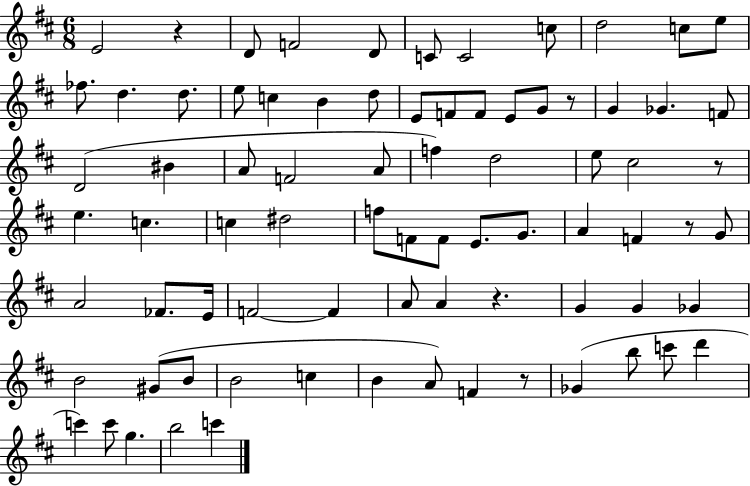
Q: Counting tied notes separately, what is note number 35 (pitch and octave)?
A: E5